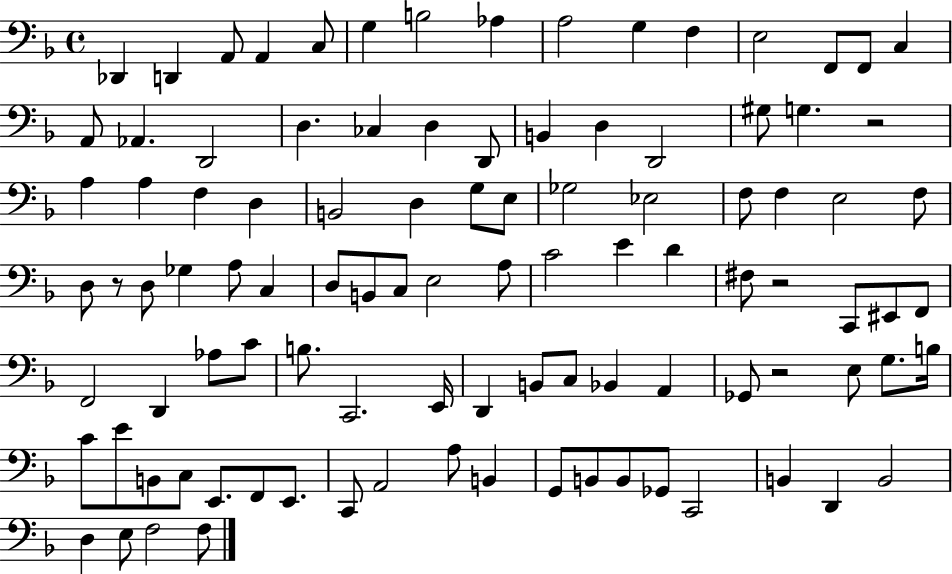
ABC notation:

X:1
T:
M:C
L:1/8
K:F clef=bass
_D,,2 =D,,2 A,, A,,2 C, | G,2 =B,4 _A,2 | A,4 G,2 F,2 | E,4 F,, F,, C,2 |
A,, _A,,3 D,,4 | D,3 _C,2 D,2 D,, | =B,,2 D,2 D,,4 | ^G, =G,3 z4 |
A,2 A,2 F,2 D,2 | =B,,4 D,2 G, E, | _G,4 _E,4 | F, F,2 E,4 F, |
D, z D, _G,2 A, C,2 | D, =B,, C, E,4 A, | C4 E2 D2 | ^F, z4 C,, ^E,, =F,, |
F,,4 D,,2 _A, C | =B,3/2 C,,6 E,,/2 | D,,2 =B,, C, _B,,2 A,,2 | _G,, z4 E, =G,3/2 =B,/2 |
C E =B,, C, E,,3/2 F,, E,,3/2 | C,, A,,4 A, =B,,2 | G,, =B,, =B,, _G,, C,,4 | =B,,2 D,,2 =B,,4 |
D,2 E, F,4 F, |]